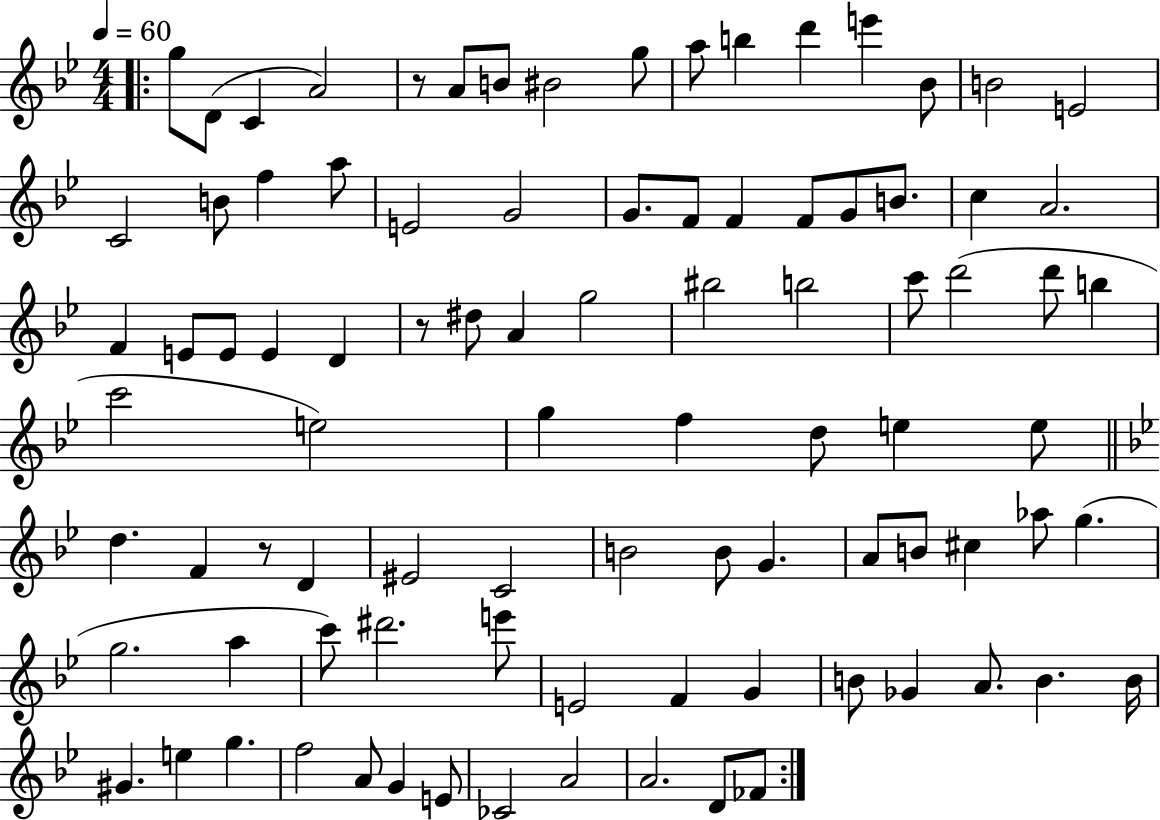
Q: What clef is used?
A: treble